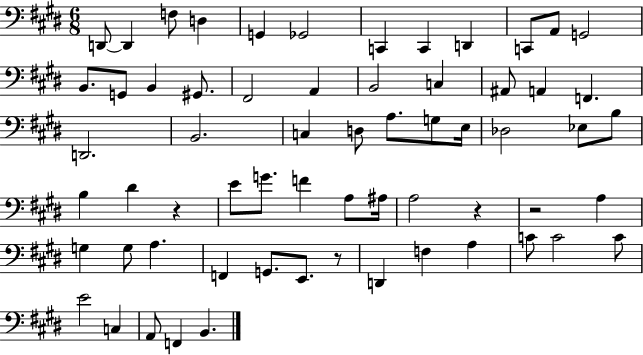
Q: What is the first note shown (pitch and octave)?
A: D2